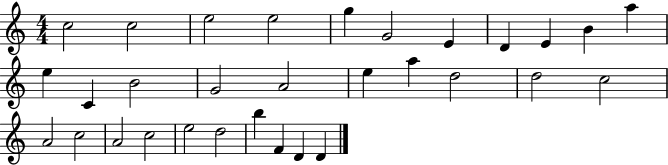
X:1
T:
M:4/4
L:1/8
K:C
c4 c4 | e4 e4 | g2 G4 E2 | D2 E2 B2 a2 |
e2 C2 B4 | G4 A4 | e2 a2 d4 | d4 c4 |
A4 c4 | A4 c4 | e4 d4 | b2 F2 D2 D2 |]